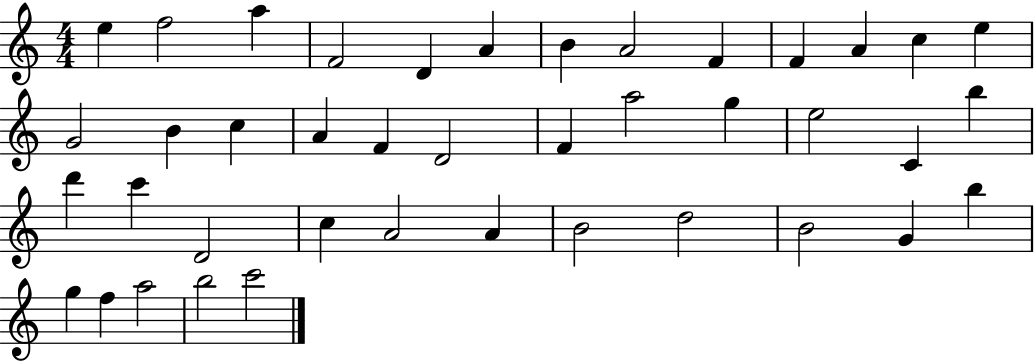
E5/q F5/h A5/q F4/h D4/q A4/q B4/q A4/h F4/q F4/q A4/q C5/q E5/q G4/h B4/q C5/q A4/q F4/q D4/h F4/q A5/h G5/q E5/h C4/q B5/q D6/q C6/q D4/h C5/q A4/h A4/q B4/h D5/h B4/h G4/q B5/q G5/q F5/q A5/h B5/h C6/h